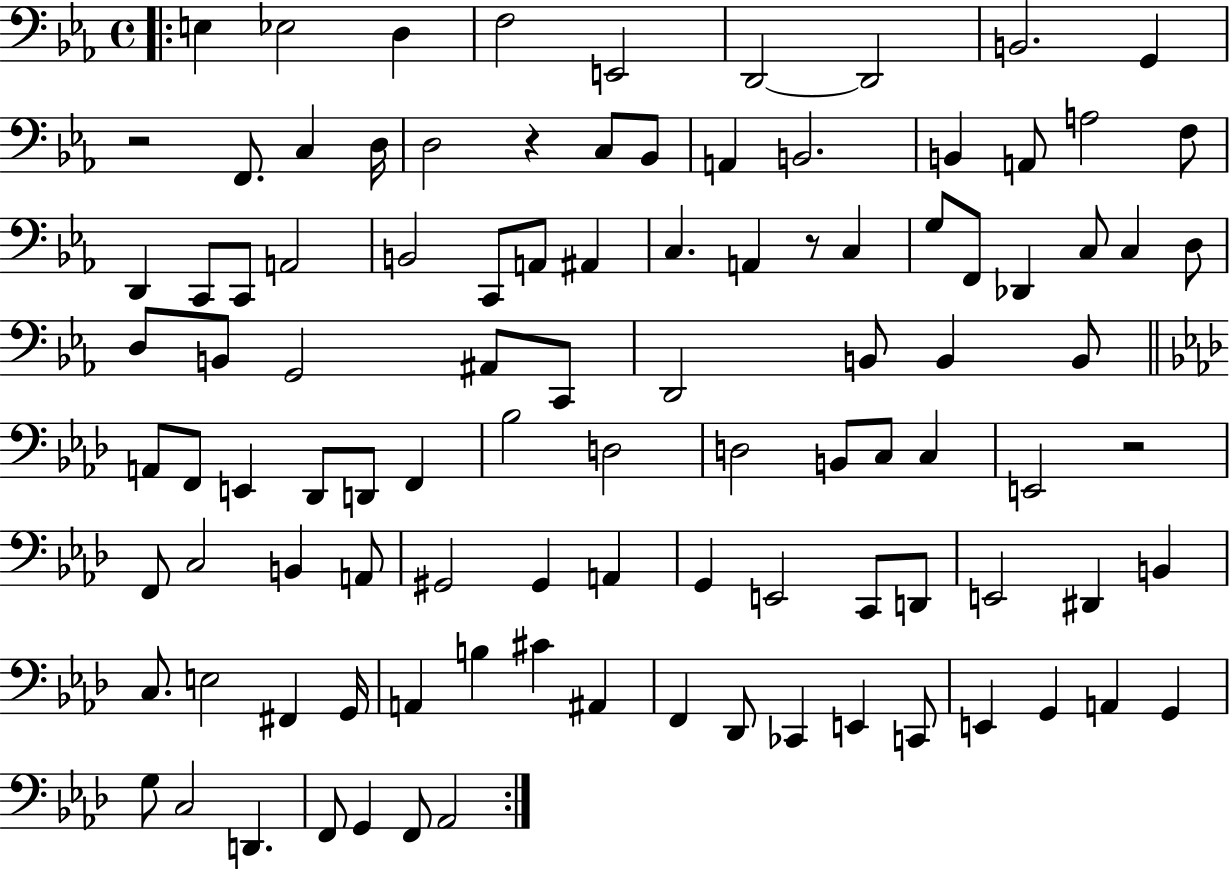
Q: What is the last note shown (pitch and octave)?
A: Ab2